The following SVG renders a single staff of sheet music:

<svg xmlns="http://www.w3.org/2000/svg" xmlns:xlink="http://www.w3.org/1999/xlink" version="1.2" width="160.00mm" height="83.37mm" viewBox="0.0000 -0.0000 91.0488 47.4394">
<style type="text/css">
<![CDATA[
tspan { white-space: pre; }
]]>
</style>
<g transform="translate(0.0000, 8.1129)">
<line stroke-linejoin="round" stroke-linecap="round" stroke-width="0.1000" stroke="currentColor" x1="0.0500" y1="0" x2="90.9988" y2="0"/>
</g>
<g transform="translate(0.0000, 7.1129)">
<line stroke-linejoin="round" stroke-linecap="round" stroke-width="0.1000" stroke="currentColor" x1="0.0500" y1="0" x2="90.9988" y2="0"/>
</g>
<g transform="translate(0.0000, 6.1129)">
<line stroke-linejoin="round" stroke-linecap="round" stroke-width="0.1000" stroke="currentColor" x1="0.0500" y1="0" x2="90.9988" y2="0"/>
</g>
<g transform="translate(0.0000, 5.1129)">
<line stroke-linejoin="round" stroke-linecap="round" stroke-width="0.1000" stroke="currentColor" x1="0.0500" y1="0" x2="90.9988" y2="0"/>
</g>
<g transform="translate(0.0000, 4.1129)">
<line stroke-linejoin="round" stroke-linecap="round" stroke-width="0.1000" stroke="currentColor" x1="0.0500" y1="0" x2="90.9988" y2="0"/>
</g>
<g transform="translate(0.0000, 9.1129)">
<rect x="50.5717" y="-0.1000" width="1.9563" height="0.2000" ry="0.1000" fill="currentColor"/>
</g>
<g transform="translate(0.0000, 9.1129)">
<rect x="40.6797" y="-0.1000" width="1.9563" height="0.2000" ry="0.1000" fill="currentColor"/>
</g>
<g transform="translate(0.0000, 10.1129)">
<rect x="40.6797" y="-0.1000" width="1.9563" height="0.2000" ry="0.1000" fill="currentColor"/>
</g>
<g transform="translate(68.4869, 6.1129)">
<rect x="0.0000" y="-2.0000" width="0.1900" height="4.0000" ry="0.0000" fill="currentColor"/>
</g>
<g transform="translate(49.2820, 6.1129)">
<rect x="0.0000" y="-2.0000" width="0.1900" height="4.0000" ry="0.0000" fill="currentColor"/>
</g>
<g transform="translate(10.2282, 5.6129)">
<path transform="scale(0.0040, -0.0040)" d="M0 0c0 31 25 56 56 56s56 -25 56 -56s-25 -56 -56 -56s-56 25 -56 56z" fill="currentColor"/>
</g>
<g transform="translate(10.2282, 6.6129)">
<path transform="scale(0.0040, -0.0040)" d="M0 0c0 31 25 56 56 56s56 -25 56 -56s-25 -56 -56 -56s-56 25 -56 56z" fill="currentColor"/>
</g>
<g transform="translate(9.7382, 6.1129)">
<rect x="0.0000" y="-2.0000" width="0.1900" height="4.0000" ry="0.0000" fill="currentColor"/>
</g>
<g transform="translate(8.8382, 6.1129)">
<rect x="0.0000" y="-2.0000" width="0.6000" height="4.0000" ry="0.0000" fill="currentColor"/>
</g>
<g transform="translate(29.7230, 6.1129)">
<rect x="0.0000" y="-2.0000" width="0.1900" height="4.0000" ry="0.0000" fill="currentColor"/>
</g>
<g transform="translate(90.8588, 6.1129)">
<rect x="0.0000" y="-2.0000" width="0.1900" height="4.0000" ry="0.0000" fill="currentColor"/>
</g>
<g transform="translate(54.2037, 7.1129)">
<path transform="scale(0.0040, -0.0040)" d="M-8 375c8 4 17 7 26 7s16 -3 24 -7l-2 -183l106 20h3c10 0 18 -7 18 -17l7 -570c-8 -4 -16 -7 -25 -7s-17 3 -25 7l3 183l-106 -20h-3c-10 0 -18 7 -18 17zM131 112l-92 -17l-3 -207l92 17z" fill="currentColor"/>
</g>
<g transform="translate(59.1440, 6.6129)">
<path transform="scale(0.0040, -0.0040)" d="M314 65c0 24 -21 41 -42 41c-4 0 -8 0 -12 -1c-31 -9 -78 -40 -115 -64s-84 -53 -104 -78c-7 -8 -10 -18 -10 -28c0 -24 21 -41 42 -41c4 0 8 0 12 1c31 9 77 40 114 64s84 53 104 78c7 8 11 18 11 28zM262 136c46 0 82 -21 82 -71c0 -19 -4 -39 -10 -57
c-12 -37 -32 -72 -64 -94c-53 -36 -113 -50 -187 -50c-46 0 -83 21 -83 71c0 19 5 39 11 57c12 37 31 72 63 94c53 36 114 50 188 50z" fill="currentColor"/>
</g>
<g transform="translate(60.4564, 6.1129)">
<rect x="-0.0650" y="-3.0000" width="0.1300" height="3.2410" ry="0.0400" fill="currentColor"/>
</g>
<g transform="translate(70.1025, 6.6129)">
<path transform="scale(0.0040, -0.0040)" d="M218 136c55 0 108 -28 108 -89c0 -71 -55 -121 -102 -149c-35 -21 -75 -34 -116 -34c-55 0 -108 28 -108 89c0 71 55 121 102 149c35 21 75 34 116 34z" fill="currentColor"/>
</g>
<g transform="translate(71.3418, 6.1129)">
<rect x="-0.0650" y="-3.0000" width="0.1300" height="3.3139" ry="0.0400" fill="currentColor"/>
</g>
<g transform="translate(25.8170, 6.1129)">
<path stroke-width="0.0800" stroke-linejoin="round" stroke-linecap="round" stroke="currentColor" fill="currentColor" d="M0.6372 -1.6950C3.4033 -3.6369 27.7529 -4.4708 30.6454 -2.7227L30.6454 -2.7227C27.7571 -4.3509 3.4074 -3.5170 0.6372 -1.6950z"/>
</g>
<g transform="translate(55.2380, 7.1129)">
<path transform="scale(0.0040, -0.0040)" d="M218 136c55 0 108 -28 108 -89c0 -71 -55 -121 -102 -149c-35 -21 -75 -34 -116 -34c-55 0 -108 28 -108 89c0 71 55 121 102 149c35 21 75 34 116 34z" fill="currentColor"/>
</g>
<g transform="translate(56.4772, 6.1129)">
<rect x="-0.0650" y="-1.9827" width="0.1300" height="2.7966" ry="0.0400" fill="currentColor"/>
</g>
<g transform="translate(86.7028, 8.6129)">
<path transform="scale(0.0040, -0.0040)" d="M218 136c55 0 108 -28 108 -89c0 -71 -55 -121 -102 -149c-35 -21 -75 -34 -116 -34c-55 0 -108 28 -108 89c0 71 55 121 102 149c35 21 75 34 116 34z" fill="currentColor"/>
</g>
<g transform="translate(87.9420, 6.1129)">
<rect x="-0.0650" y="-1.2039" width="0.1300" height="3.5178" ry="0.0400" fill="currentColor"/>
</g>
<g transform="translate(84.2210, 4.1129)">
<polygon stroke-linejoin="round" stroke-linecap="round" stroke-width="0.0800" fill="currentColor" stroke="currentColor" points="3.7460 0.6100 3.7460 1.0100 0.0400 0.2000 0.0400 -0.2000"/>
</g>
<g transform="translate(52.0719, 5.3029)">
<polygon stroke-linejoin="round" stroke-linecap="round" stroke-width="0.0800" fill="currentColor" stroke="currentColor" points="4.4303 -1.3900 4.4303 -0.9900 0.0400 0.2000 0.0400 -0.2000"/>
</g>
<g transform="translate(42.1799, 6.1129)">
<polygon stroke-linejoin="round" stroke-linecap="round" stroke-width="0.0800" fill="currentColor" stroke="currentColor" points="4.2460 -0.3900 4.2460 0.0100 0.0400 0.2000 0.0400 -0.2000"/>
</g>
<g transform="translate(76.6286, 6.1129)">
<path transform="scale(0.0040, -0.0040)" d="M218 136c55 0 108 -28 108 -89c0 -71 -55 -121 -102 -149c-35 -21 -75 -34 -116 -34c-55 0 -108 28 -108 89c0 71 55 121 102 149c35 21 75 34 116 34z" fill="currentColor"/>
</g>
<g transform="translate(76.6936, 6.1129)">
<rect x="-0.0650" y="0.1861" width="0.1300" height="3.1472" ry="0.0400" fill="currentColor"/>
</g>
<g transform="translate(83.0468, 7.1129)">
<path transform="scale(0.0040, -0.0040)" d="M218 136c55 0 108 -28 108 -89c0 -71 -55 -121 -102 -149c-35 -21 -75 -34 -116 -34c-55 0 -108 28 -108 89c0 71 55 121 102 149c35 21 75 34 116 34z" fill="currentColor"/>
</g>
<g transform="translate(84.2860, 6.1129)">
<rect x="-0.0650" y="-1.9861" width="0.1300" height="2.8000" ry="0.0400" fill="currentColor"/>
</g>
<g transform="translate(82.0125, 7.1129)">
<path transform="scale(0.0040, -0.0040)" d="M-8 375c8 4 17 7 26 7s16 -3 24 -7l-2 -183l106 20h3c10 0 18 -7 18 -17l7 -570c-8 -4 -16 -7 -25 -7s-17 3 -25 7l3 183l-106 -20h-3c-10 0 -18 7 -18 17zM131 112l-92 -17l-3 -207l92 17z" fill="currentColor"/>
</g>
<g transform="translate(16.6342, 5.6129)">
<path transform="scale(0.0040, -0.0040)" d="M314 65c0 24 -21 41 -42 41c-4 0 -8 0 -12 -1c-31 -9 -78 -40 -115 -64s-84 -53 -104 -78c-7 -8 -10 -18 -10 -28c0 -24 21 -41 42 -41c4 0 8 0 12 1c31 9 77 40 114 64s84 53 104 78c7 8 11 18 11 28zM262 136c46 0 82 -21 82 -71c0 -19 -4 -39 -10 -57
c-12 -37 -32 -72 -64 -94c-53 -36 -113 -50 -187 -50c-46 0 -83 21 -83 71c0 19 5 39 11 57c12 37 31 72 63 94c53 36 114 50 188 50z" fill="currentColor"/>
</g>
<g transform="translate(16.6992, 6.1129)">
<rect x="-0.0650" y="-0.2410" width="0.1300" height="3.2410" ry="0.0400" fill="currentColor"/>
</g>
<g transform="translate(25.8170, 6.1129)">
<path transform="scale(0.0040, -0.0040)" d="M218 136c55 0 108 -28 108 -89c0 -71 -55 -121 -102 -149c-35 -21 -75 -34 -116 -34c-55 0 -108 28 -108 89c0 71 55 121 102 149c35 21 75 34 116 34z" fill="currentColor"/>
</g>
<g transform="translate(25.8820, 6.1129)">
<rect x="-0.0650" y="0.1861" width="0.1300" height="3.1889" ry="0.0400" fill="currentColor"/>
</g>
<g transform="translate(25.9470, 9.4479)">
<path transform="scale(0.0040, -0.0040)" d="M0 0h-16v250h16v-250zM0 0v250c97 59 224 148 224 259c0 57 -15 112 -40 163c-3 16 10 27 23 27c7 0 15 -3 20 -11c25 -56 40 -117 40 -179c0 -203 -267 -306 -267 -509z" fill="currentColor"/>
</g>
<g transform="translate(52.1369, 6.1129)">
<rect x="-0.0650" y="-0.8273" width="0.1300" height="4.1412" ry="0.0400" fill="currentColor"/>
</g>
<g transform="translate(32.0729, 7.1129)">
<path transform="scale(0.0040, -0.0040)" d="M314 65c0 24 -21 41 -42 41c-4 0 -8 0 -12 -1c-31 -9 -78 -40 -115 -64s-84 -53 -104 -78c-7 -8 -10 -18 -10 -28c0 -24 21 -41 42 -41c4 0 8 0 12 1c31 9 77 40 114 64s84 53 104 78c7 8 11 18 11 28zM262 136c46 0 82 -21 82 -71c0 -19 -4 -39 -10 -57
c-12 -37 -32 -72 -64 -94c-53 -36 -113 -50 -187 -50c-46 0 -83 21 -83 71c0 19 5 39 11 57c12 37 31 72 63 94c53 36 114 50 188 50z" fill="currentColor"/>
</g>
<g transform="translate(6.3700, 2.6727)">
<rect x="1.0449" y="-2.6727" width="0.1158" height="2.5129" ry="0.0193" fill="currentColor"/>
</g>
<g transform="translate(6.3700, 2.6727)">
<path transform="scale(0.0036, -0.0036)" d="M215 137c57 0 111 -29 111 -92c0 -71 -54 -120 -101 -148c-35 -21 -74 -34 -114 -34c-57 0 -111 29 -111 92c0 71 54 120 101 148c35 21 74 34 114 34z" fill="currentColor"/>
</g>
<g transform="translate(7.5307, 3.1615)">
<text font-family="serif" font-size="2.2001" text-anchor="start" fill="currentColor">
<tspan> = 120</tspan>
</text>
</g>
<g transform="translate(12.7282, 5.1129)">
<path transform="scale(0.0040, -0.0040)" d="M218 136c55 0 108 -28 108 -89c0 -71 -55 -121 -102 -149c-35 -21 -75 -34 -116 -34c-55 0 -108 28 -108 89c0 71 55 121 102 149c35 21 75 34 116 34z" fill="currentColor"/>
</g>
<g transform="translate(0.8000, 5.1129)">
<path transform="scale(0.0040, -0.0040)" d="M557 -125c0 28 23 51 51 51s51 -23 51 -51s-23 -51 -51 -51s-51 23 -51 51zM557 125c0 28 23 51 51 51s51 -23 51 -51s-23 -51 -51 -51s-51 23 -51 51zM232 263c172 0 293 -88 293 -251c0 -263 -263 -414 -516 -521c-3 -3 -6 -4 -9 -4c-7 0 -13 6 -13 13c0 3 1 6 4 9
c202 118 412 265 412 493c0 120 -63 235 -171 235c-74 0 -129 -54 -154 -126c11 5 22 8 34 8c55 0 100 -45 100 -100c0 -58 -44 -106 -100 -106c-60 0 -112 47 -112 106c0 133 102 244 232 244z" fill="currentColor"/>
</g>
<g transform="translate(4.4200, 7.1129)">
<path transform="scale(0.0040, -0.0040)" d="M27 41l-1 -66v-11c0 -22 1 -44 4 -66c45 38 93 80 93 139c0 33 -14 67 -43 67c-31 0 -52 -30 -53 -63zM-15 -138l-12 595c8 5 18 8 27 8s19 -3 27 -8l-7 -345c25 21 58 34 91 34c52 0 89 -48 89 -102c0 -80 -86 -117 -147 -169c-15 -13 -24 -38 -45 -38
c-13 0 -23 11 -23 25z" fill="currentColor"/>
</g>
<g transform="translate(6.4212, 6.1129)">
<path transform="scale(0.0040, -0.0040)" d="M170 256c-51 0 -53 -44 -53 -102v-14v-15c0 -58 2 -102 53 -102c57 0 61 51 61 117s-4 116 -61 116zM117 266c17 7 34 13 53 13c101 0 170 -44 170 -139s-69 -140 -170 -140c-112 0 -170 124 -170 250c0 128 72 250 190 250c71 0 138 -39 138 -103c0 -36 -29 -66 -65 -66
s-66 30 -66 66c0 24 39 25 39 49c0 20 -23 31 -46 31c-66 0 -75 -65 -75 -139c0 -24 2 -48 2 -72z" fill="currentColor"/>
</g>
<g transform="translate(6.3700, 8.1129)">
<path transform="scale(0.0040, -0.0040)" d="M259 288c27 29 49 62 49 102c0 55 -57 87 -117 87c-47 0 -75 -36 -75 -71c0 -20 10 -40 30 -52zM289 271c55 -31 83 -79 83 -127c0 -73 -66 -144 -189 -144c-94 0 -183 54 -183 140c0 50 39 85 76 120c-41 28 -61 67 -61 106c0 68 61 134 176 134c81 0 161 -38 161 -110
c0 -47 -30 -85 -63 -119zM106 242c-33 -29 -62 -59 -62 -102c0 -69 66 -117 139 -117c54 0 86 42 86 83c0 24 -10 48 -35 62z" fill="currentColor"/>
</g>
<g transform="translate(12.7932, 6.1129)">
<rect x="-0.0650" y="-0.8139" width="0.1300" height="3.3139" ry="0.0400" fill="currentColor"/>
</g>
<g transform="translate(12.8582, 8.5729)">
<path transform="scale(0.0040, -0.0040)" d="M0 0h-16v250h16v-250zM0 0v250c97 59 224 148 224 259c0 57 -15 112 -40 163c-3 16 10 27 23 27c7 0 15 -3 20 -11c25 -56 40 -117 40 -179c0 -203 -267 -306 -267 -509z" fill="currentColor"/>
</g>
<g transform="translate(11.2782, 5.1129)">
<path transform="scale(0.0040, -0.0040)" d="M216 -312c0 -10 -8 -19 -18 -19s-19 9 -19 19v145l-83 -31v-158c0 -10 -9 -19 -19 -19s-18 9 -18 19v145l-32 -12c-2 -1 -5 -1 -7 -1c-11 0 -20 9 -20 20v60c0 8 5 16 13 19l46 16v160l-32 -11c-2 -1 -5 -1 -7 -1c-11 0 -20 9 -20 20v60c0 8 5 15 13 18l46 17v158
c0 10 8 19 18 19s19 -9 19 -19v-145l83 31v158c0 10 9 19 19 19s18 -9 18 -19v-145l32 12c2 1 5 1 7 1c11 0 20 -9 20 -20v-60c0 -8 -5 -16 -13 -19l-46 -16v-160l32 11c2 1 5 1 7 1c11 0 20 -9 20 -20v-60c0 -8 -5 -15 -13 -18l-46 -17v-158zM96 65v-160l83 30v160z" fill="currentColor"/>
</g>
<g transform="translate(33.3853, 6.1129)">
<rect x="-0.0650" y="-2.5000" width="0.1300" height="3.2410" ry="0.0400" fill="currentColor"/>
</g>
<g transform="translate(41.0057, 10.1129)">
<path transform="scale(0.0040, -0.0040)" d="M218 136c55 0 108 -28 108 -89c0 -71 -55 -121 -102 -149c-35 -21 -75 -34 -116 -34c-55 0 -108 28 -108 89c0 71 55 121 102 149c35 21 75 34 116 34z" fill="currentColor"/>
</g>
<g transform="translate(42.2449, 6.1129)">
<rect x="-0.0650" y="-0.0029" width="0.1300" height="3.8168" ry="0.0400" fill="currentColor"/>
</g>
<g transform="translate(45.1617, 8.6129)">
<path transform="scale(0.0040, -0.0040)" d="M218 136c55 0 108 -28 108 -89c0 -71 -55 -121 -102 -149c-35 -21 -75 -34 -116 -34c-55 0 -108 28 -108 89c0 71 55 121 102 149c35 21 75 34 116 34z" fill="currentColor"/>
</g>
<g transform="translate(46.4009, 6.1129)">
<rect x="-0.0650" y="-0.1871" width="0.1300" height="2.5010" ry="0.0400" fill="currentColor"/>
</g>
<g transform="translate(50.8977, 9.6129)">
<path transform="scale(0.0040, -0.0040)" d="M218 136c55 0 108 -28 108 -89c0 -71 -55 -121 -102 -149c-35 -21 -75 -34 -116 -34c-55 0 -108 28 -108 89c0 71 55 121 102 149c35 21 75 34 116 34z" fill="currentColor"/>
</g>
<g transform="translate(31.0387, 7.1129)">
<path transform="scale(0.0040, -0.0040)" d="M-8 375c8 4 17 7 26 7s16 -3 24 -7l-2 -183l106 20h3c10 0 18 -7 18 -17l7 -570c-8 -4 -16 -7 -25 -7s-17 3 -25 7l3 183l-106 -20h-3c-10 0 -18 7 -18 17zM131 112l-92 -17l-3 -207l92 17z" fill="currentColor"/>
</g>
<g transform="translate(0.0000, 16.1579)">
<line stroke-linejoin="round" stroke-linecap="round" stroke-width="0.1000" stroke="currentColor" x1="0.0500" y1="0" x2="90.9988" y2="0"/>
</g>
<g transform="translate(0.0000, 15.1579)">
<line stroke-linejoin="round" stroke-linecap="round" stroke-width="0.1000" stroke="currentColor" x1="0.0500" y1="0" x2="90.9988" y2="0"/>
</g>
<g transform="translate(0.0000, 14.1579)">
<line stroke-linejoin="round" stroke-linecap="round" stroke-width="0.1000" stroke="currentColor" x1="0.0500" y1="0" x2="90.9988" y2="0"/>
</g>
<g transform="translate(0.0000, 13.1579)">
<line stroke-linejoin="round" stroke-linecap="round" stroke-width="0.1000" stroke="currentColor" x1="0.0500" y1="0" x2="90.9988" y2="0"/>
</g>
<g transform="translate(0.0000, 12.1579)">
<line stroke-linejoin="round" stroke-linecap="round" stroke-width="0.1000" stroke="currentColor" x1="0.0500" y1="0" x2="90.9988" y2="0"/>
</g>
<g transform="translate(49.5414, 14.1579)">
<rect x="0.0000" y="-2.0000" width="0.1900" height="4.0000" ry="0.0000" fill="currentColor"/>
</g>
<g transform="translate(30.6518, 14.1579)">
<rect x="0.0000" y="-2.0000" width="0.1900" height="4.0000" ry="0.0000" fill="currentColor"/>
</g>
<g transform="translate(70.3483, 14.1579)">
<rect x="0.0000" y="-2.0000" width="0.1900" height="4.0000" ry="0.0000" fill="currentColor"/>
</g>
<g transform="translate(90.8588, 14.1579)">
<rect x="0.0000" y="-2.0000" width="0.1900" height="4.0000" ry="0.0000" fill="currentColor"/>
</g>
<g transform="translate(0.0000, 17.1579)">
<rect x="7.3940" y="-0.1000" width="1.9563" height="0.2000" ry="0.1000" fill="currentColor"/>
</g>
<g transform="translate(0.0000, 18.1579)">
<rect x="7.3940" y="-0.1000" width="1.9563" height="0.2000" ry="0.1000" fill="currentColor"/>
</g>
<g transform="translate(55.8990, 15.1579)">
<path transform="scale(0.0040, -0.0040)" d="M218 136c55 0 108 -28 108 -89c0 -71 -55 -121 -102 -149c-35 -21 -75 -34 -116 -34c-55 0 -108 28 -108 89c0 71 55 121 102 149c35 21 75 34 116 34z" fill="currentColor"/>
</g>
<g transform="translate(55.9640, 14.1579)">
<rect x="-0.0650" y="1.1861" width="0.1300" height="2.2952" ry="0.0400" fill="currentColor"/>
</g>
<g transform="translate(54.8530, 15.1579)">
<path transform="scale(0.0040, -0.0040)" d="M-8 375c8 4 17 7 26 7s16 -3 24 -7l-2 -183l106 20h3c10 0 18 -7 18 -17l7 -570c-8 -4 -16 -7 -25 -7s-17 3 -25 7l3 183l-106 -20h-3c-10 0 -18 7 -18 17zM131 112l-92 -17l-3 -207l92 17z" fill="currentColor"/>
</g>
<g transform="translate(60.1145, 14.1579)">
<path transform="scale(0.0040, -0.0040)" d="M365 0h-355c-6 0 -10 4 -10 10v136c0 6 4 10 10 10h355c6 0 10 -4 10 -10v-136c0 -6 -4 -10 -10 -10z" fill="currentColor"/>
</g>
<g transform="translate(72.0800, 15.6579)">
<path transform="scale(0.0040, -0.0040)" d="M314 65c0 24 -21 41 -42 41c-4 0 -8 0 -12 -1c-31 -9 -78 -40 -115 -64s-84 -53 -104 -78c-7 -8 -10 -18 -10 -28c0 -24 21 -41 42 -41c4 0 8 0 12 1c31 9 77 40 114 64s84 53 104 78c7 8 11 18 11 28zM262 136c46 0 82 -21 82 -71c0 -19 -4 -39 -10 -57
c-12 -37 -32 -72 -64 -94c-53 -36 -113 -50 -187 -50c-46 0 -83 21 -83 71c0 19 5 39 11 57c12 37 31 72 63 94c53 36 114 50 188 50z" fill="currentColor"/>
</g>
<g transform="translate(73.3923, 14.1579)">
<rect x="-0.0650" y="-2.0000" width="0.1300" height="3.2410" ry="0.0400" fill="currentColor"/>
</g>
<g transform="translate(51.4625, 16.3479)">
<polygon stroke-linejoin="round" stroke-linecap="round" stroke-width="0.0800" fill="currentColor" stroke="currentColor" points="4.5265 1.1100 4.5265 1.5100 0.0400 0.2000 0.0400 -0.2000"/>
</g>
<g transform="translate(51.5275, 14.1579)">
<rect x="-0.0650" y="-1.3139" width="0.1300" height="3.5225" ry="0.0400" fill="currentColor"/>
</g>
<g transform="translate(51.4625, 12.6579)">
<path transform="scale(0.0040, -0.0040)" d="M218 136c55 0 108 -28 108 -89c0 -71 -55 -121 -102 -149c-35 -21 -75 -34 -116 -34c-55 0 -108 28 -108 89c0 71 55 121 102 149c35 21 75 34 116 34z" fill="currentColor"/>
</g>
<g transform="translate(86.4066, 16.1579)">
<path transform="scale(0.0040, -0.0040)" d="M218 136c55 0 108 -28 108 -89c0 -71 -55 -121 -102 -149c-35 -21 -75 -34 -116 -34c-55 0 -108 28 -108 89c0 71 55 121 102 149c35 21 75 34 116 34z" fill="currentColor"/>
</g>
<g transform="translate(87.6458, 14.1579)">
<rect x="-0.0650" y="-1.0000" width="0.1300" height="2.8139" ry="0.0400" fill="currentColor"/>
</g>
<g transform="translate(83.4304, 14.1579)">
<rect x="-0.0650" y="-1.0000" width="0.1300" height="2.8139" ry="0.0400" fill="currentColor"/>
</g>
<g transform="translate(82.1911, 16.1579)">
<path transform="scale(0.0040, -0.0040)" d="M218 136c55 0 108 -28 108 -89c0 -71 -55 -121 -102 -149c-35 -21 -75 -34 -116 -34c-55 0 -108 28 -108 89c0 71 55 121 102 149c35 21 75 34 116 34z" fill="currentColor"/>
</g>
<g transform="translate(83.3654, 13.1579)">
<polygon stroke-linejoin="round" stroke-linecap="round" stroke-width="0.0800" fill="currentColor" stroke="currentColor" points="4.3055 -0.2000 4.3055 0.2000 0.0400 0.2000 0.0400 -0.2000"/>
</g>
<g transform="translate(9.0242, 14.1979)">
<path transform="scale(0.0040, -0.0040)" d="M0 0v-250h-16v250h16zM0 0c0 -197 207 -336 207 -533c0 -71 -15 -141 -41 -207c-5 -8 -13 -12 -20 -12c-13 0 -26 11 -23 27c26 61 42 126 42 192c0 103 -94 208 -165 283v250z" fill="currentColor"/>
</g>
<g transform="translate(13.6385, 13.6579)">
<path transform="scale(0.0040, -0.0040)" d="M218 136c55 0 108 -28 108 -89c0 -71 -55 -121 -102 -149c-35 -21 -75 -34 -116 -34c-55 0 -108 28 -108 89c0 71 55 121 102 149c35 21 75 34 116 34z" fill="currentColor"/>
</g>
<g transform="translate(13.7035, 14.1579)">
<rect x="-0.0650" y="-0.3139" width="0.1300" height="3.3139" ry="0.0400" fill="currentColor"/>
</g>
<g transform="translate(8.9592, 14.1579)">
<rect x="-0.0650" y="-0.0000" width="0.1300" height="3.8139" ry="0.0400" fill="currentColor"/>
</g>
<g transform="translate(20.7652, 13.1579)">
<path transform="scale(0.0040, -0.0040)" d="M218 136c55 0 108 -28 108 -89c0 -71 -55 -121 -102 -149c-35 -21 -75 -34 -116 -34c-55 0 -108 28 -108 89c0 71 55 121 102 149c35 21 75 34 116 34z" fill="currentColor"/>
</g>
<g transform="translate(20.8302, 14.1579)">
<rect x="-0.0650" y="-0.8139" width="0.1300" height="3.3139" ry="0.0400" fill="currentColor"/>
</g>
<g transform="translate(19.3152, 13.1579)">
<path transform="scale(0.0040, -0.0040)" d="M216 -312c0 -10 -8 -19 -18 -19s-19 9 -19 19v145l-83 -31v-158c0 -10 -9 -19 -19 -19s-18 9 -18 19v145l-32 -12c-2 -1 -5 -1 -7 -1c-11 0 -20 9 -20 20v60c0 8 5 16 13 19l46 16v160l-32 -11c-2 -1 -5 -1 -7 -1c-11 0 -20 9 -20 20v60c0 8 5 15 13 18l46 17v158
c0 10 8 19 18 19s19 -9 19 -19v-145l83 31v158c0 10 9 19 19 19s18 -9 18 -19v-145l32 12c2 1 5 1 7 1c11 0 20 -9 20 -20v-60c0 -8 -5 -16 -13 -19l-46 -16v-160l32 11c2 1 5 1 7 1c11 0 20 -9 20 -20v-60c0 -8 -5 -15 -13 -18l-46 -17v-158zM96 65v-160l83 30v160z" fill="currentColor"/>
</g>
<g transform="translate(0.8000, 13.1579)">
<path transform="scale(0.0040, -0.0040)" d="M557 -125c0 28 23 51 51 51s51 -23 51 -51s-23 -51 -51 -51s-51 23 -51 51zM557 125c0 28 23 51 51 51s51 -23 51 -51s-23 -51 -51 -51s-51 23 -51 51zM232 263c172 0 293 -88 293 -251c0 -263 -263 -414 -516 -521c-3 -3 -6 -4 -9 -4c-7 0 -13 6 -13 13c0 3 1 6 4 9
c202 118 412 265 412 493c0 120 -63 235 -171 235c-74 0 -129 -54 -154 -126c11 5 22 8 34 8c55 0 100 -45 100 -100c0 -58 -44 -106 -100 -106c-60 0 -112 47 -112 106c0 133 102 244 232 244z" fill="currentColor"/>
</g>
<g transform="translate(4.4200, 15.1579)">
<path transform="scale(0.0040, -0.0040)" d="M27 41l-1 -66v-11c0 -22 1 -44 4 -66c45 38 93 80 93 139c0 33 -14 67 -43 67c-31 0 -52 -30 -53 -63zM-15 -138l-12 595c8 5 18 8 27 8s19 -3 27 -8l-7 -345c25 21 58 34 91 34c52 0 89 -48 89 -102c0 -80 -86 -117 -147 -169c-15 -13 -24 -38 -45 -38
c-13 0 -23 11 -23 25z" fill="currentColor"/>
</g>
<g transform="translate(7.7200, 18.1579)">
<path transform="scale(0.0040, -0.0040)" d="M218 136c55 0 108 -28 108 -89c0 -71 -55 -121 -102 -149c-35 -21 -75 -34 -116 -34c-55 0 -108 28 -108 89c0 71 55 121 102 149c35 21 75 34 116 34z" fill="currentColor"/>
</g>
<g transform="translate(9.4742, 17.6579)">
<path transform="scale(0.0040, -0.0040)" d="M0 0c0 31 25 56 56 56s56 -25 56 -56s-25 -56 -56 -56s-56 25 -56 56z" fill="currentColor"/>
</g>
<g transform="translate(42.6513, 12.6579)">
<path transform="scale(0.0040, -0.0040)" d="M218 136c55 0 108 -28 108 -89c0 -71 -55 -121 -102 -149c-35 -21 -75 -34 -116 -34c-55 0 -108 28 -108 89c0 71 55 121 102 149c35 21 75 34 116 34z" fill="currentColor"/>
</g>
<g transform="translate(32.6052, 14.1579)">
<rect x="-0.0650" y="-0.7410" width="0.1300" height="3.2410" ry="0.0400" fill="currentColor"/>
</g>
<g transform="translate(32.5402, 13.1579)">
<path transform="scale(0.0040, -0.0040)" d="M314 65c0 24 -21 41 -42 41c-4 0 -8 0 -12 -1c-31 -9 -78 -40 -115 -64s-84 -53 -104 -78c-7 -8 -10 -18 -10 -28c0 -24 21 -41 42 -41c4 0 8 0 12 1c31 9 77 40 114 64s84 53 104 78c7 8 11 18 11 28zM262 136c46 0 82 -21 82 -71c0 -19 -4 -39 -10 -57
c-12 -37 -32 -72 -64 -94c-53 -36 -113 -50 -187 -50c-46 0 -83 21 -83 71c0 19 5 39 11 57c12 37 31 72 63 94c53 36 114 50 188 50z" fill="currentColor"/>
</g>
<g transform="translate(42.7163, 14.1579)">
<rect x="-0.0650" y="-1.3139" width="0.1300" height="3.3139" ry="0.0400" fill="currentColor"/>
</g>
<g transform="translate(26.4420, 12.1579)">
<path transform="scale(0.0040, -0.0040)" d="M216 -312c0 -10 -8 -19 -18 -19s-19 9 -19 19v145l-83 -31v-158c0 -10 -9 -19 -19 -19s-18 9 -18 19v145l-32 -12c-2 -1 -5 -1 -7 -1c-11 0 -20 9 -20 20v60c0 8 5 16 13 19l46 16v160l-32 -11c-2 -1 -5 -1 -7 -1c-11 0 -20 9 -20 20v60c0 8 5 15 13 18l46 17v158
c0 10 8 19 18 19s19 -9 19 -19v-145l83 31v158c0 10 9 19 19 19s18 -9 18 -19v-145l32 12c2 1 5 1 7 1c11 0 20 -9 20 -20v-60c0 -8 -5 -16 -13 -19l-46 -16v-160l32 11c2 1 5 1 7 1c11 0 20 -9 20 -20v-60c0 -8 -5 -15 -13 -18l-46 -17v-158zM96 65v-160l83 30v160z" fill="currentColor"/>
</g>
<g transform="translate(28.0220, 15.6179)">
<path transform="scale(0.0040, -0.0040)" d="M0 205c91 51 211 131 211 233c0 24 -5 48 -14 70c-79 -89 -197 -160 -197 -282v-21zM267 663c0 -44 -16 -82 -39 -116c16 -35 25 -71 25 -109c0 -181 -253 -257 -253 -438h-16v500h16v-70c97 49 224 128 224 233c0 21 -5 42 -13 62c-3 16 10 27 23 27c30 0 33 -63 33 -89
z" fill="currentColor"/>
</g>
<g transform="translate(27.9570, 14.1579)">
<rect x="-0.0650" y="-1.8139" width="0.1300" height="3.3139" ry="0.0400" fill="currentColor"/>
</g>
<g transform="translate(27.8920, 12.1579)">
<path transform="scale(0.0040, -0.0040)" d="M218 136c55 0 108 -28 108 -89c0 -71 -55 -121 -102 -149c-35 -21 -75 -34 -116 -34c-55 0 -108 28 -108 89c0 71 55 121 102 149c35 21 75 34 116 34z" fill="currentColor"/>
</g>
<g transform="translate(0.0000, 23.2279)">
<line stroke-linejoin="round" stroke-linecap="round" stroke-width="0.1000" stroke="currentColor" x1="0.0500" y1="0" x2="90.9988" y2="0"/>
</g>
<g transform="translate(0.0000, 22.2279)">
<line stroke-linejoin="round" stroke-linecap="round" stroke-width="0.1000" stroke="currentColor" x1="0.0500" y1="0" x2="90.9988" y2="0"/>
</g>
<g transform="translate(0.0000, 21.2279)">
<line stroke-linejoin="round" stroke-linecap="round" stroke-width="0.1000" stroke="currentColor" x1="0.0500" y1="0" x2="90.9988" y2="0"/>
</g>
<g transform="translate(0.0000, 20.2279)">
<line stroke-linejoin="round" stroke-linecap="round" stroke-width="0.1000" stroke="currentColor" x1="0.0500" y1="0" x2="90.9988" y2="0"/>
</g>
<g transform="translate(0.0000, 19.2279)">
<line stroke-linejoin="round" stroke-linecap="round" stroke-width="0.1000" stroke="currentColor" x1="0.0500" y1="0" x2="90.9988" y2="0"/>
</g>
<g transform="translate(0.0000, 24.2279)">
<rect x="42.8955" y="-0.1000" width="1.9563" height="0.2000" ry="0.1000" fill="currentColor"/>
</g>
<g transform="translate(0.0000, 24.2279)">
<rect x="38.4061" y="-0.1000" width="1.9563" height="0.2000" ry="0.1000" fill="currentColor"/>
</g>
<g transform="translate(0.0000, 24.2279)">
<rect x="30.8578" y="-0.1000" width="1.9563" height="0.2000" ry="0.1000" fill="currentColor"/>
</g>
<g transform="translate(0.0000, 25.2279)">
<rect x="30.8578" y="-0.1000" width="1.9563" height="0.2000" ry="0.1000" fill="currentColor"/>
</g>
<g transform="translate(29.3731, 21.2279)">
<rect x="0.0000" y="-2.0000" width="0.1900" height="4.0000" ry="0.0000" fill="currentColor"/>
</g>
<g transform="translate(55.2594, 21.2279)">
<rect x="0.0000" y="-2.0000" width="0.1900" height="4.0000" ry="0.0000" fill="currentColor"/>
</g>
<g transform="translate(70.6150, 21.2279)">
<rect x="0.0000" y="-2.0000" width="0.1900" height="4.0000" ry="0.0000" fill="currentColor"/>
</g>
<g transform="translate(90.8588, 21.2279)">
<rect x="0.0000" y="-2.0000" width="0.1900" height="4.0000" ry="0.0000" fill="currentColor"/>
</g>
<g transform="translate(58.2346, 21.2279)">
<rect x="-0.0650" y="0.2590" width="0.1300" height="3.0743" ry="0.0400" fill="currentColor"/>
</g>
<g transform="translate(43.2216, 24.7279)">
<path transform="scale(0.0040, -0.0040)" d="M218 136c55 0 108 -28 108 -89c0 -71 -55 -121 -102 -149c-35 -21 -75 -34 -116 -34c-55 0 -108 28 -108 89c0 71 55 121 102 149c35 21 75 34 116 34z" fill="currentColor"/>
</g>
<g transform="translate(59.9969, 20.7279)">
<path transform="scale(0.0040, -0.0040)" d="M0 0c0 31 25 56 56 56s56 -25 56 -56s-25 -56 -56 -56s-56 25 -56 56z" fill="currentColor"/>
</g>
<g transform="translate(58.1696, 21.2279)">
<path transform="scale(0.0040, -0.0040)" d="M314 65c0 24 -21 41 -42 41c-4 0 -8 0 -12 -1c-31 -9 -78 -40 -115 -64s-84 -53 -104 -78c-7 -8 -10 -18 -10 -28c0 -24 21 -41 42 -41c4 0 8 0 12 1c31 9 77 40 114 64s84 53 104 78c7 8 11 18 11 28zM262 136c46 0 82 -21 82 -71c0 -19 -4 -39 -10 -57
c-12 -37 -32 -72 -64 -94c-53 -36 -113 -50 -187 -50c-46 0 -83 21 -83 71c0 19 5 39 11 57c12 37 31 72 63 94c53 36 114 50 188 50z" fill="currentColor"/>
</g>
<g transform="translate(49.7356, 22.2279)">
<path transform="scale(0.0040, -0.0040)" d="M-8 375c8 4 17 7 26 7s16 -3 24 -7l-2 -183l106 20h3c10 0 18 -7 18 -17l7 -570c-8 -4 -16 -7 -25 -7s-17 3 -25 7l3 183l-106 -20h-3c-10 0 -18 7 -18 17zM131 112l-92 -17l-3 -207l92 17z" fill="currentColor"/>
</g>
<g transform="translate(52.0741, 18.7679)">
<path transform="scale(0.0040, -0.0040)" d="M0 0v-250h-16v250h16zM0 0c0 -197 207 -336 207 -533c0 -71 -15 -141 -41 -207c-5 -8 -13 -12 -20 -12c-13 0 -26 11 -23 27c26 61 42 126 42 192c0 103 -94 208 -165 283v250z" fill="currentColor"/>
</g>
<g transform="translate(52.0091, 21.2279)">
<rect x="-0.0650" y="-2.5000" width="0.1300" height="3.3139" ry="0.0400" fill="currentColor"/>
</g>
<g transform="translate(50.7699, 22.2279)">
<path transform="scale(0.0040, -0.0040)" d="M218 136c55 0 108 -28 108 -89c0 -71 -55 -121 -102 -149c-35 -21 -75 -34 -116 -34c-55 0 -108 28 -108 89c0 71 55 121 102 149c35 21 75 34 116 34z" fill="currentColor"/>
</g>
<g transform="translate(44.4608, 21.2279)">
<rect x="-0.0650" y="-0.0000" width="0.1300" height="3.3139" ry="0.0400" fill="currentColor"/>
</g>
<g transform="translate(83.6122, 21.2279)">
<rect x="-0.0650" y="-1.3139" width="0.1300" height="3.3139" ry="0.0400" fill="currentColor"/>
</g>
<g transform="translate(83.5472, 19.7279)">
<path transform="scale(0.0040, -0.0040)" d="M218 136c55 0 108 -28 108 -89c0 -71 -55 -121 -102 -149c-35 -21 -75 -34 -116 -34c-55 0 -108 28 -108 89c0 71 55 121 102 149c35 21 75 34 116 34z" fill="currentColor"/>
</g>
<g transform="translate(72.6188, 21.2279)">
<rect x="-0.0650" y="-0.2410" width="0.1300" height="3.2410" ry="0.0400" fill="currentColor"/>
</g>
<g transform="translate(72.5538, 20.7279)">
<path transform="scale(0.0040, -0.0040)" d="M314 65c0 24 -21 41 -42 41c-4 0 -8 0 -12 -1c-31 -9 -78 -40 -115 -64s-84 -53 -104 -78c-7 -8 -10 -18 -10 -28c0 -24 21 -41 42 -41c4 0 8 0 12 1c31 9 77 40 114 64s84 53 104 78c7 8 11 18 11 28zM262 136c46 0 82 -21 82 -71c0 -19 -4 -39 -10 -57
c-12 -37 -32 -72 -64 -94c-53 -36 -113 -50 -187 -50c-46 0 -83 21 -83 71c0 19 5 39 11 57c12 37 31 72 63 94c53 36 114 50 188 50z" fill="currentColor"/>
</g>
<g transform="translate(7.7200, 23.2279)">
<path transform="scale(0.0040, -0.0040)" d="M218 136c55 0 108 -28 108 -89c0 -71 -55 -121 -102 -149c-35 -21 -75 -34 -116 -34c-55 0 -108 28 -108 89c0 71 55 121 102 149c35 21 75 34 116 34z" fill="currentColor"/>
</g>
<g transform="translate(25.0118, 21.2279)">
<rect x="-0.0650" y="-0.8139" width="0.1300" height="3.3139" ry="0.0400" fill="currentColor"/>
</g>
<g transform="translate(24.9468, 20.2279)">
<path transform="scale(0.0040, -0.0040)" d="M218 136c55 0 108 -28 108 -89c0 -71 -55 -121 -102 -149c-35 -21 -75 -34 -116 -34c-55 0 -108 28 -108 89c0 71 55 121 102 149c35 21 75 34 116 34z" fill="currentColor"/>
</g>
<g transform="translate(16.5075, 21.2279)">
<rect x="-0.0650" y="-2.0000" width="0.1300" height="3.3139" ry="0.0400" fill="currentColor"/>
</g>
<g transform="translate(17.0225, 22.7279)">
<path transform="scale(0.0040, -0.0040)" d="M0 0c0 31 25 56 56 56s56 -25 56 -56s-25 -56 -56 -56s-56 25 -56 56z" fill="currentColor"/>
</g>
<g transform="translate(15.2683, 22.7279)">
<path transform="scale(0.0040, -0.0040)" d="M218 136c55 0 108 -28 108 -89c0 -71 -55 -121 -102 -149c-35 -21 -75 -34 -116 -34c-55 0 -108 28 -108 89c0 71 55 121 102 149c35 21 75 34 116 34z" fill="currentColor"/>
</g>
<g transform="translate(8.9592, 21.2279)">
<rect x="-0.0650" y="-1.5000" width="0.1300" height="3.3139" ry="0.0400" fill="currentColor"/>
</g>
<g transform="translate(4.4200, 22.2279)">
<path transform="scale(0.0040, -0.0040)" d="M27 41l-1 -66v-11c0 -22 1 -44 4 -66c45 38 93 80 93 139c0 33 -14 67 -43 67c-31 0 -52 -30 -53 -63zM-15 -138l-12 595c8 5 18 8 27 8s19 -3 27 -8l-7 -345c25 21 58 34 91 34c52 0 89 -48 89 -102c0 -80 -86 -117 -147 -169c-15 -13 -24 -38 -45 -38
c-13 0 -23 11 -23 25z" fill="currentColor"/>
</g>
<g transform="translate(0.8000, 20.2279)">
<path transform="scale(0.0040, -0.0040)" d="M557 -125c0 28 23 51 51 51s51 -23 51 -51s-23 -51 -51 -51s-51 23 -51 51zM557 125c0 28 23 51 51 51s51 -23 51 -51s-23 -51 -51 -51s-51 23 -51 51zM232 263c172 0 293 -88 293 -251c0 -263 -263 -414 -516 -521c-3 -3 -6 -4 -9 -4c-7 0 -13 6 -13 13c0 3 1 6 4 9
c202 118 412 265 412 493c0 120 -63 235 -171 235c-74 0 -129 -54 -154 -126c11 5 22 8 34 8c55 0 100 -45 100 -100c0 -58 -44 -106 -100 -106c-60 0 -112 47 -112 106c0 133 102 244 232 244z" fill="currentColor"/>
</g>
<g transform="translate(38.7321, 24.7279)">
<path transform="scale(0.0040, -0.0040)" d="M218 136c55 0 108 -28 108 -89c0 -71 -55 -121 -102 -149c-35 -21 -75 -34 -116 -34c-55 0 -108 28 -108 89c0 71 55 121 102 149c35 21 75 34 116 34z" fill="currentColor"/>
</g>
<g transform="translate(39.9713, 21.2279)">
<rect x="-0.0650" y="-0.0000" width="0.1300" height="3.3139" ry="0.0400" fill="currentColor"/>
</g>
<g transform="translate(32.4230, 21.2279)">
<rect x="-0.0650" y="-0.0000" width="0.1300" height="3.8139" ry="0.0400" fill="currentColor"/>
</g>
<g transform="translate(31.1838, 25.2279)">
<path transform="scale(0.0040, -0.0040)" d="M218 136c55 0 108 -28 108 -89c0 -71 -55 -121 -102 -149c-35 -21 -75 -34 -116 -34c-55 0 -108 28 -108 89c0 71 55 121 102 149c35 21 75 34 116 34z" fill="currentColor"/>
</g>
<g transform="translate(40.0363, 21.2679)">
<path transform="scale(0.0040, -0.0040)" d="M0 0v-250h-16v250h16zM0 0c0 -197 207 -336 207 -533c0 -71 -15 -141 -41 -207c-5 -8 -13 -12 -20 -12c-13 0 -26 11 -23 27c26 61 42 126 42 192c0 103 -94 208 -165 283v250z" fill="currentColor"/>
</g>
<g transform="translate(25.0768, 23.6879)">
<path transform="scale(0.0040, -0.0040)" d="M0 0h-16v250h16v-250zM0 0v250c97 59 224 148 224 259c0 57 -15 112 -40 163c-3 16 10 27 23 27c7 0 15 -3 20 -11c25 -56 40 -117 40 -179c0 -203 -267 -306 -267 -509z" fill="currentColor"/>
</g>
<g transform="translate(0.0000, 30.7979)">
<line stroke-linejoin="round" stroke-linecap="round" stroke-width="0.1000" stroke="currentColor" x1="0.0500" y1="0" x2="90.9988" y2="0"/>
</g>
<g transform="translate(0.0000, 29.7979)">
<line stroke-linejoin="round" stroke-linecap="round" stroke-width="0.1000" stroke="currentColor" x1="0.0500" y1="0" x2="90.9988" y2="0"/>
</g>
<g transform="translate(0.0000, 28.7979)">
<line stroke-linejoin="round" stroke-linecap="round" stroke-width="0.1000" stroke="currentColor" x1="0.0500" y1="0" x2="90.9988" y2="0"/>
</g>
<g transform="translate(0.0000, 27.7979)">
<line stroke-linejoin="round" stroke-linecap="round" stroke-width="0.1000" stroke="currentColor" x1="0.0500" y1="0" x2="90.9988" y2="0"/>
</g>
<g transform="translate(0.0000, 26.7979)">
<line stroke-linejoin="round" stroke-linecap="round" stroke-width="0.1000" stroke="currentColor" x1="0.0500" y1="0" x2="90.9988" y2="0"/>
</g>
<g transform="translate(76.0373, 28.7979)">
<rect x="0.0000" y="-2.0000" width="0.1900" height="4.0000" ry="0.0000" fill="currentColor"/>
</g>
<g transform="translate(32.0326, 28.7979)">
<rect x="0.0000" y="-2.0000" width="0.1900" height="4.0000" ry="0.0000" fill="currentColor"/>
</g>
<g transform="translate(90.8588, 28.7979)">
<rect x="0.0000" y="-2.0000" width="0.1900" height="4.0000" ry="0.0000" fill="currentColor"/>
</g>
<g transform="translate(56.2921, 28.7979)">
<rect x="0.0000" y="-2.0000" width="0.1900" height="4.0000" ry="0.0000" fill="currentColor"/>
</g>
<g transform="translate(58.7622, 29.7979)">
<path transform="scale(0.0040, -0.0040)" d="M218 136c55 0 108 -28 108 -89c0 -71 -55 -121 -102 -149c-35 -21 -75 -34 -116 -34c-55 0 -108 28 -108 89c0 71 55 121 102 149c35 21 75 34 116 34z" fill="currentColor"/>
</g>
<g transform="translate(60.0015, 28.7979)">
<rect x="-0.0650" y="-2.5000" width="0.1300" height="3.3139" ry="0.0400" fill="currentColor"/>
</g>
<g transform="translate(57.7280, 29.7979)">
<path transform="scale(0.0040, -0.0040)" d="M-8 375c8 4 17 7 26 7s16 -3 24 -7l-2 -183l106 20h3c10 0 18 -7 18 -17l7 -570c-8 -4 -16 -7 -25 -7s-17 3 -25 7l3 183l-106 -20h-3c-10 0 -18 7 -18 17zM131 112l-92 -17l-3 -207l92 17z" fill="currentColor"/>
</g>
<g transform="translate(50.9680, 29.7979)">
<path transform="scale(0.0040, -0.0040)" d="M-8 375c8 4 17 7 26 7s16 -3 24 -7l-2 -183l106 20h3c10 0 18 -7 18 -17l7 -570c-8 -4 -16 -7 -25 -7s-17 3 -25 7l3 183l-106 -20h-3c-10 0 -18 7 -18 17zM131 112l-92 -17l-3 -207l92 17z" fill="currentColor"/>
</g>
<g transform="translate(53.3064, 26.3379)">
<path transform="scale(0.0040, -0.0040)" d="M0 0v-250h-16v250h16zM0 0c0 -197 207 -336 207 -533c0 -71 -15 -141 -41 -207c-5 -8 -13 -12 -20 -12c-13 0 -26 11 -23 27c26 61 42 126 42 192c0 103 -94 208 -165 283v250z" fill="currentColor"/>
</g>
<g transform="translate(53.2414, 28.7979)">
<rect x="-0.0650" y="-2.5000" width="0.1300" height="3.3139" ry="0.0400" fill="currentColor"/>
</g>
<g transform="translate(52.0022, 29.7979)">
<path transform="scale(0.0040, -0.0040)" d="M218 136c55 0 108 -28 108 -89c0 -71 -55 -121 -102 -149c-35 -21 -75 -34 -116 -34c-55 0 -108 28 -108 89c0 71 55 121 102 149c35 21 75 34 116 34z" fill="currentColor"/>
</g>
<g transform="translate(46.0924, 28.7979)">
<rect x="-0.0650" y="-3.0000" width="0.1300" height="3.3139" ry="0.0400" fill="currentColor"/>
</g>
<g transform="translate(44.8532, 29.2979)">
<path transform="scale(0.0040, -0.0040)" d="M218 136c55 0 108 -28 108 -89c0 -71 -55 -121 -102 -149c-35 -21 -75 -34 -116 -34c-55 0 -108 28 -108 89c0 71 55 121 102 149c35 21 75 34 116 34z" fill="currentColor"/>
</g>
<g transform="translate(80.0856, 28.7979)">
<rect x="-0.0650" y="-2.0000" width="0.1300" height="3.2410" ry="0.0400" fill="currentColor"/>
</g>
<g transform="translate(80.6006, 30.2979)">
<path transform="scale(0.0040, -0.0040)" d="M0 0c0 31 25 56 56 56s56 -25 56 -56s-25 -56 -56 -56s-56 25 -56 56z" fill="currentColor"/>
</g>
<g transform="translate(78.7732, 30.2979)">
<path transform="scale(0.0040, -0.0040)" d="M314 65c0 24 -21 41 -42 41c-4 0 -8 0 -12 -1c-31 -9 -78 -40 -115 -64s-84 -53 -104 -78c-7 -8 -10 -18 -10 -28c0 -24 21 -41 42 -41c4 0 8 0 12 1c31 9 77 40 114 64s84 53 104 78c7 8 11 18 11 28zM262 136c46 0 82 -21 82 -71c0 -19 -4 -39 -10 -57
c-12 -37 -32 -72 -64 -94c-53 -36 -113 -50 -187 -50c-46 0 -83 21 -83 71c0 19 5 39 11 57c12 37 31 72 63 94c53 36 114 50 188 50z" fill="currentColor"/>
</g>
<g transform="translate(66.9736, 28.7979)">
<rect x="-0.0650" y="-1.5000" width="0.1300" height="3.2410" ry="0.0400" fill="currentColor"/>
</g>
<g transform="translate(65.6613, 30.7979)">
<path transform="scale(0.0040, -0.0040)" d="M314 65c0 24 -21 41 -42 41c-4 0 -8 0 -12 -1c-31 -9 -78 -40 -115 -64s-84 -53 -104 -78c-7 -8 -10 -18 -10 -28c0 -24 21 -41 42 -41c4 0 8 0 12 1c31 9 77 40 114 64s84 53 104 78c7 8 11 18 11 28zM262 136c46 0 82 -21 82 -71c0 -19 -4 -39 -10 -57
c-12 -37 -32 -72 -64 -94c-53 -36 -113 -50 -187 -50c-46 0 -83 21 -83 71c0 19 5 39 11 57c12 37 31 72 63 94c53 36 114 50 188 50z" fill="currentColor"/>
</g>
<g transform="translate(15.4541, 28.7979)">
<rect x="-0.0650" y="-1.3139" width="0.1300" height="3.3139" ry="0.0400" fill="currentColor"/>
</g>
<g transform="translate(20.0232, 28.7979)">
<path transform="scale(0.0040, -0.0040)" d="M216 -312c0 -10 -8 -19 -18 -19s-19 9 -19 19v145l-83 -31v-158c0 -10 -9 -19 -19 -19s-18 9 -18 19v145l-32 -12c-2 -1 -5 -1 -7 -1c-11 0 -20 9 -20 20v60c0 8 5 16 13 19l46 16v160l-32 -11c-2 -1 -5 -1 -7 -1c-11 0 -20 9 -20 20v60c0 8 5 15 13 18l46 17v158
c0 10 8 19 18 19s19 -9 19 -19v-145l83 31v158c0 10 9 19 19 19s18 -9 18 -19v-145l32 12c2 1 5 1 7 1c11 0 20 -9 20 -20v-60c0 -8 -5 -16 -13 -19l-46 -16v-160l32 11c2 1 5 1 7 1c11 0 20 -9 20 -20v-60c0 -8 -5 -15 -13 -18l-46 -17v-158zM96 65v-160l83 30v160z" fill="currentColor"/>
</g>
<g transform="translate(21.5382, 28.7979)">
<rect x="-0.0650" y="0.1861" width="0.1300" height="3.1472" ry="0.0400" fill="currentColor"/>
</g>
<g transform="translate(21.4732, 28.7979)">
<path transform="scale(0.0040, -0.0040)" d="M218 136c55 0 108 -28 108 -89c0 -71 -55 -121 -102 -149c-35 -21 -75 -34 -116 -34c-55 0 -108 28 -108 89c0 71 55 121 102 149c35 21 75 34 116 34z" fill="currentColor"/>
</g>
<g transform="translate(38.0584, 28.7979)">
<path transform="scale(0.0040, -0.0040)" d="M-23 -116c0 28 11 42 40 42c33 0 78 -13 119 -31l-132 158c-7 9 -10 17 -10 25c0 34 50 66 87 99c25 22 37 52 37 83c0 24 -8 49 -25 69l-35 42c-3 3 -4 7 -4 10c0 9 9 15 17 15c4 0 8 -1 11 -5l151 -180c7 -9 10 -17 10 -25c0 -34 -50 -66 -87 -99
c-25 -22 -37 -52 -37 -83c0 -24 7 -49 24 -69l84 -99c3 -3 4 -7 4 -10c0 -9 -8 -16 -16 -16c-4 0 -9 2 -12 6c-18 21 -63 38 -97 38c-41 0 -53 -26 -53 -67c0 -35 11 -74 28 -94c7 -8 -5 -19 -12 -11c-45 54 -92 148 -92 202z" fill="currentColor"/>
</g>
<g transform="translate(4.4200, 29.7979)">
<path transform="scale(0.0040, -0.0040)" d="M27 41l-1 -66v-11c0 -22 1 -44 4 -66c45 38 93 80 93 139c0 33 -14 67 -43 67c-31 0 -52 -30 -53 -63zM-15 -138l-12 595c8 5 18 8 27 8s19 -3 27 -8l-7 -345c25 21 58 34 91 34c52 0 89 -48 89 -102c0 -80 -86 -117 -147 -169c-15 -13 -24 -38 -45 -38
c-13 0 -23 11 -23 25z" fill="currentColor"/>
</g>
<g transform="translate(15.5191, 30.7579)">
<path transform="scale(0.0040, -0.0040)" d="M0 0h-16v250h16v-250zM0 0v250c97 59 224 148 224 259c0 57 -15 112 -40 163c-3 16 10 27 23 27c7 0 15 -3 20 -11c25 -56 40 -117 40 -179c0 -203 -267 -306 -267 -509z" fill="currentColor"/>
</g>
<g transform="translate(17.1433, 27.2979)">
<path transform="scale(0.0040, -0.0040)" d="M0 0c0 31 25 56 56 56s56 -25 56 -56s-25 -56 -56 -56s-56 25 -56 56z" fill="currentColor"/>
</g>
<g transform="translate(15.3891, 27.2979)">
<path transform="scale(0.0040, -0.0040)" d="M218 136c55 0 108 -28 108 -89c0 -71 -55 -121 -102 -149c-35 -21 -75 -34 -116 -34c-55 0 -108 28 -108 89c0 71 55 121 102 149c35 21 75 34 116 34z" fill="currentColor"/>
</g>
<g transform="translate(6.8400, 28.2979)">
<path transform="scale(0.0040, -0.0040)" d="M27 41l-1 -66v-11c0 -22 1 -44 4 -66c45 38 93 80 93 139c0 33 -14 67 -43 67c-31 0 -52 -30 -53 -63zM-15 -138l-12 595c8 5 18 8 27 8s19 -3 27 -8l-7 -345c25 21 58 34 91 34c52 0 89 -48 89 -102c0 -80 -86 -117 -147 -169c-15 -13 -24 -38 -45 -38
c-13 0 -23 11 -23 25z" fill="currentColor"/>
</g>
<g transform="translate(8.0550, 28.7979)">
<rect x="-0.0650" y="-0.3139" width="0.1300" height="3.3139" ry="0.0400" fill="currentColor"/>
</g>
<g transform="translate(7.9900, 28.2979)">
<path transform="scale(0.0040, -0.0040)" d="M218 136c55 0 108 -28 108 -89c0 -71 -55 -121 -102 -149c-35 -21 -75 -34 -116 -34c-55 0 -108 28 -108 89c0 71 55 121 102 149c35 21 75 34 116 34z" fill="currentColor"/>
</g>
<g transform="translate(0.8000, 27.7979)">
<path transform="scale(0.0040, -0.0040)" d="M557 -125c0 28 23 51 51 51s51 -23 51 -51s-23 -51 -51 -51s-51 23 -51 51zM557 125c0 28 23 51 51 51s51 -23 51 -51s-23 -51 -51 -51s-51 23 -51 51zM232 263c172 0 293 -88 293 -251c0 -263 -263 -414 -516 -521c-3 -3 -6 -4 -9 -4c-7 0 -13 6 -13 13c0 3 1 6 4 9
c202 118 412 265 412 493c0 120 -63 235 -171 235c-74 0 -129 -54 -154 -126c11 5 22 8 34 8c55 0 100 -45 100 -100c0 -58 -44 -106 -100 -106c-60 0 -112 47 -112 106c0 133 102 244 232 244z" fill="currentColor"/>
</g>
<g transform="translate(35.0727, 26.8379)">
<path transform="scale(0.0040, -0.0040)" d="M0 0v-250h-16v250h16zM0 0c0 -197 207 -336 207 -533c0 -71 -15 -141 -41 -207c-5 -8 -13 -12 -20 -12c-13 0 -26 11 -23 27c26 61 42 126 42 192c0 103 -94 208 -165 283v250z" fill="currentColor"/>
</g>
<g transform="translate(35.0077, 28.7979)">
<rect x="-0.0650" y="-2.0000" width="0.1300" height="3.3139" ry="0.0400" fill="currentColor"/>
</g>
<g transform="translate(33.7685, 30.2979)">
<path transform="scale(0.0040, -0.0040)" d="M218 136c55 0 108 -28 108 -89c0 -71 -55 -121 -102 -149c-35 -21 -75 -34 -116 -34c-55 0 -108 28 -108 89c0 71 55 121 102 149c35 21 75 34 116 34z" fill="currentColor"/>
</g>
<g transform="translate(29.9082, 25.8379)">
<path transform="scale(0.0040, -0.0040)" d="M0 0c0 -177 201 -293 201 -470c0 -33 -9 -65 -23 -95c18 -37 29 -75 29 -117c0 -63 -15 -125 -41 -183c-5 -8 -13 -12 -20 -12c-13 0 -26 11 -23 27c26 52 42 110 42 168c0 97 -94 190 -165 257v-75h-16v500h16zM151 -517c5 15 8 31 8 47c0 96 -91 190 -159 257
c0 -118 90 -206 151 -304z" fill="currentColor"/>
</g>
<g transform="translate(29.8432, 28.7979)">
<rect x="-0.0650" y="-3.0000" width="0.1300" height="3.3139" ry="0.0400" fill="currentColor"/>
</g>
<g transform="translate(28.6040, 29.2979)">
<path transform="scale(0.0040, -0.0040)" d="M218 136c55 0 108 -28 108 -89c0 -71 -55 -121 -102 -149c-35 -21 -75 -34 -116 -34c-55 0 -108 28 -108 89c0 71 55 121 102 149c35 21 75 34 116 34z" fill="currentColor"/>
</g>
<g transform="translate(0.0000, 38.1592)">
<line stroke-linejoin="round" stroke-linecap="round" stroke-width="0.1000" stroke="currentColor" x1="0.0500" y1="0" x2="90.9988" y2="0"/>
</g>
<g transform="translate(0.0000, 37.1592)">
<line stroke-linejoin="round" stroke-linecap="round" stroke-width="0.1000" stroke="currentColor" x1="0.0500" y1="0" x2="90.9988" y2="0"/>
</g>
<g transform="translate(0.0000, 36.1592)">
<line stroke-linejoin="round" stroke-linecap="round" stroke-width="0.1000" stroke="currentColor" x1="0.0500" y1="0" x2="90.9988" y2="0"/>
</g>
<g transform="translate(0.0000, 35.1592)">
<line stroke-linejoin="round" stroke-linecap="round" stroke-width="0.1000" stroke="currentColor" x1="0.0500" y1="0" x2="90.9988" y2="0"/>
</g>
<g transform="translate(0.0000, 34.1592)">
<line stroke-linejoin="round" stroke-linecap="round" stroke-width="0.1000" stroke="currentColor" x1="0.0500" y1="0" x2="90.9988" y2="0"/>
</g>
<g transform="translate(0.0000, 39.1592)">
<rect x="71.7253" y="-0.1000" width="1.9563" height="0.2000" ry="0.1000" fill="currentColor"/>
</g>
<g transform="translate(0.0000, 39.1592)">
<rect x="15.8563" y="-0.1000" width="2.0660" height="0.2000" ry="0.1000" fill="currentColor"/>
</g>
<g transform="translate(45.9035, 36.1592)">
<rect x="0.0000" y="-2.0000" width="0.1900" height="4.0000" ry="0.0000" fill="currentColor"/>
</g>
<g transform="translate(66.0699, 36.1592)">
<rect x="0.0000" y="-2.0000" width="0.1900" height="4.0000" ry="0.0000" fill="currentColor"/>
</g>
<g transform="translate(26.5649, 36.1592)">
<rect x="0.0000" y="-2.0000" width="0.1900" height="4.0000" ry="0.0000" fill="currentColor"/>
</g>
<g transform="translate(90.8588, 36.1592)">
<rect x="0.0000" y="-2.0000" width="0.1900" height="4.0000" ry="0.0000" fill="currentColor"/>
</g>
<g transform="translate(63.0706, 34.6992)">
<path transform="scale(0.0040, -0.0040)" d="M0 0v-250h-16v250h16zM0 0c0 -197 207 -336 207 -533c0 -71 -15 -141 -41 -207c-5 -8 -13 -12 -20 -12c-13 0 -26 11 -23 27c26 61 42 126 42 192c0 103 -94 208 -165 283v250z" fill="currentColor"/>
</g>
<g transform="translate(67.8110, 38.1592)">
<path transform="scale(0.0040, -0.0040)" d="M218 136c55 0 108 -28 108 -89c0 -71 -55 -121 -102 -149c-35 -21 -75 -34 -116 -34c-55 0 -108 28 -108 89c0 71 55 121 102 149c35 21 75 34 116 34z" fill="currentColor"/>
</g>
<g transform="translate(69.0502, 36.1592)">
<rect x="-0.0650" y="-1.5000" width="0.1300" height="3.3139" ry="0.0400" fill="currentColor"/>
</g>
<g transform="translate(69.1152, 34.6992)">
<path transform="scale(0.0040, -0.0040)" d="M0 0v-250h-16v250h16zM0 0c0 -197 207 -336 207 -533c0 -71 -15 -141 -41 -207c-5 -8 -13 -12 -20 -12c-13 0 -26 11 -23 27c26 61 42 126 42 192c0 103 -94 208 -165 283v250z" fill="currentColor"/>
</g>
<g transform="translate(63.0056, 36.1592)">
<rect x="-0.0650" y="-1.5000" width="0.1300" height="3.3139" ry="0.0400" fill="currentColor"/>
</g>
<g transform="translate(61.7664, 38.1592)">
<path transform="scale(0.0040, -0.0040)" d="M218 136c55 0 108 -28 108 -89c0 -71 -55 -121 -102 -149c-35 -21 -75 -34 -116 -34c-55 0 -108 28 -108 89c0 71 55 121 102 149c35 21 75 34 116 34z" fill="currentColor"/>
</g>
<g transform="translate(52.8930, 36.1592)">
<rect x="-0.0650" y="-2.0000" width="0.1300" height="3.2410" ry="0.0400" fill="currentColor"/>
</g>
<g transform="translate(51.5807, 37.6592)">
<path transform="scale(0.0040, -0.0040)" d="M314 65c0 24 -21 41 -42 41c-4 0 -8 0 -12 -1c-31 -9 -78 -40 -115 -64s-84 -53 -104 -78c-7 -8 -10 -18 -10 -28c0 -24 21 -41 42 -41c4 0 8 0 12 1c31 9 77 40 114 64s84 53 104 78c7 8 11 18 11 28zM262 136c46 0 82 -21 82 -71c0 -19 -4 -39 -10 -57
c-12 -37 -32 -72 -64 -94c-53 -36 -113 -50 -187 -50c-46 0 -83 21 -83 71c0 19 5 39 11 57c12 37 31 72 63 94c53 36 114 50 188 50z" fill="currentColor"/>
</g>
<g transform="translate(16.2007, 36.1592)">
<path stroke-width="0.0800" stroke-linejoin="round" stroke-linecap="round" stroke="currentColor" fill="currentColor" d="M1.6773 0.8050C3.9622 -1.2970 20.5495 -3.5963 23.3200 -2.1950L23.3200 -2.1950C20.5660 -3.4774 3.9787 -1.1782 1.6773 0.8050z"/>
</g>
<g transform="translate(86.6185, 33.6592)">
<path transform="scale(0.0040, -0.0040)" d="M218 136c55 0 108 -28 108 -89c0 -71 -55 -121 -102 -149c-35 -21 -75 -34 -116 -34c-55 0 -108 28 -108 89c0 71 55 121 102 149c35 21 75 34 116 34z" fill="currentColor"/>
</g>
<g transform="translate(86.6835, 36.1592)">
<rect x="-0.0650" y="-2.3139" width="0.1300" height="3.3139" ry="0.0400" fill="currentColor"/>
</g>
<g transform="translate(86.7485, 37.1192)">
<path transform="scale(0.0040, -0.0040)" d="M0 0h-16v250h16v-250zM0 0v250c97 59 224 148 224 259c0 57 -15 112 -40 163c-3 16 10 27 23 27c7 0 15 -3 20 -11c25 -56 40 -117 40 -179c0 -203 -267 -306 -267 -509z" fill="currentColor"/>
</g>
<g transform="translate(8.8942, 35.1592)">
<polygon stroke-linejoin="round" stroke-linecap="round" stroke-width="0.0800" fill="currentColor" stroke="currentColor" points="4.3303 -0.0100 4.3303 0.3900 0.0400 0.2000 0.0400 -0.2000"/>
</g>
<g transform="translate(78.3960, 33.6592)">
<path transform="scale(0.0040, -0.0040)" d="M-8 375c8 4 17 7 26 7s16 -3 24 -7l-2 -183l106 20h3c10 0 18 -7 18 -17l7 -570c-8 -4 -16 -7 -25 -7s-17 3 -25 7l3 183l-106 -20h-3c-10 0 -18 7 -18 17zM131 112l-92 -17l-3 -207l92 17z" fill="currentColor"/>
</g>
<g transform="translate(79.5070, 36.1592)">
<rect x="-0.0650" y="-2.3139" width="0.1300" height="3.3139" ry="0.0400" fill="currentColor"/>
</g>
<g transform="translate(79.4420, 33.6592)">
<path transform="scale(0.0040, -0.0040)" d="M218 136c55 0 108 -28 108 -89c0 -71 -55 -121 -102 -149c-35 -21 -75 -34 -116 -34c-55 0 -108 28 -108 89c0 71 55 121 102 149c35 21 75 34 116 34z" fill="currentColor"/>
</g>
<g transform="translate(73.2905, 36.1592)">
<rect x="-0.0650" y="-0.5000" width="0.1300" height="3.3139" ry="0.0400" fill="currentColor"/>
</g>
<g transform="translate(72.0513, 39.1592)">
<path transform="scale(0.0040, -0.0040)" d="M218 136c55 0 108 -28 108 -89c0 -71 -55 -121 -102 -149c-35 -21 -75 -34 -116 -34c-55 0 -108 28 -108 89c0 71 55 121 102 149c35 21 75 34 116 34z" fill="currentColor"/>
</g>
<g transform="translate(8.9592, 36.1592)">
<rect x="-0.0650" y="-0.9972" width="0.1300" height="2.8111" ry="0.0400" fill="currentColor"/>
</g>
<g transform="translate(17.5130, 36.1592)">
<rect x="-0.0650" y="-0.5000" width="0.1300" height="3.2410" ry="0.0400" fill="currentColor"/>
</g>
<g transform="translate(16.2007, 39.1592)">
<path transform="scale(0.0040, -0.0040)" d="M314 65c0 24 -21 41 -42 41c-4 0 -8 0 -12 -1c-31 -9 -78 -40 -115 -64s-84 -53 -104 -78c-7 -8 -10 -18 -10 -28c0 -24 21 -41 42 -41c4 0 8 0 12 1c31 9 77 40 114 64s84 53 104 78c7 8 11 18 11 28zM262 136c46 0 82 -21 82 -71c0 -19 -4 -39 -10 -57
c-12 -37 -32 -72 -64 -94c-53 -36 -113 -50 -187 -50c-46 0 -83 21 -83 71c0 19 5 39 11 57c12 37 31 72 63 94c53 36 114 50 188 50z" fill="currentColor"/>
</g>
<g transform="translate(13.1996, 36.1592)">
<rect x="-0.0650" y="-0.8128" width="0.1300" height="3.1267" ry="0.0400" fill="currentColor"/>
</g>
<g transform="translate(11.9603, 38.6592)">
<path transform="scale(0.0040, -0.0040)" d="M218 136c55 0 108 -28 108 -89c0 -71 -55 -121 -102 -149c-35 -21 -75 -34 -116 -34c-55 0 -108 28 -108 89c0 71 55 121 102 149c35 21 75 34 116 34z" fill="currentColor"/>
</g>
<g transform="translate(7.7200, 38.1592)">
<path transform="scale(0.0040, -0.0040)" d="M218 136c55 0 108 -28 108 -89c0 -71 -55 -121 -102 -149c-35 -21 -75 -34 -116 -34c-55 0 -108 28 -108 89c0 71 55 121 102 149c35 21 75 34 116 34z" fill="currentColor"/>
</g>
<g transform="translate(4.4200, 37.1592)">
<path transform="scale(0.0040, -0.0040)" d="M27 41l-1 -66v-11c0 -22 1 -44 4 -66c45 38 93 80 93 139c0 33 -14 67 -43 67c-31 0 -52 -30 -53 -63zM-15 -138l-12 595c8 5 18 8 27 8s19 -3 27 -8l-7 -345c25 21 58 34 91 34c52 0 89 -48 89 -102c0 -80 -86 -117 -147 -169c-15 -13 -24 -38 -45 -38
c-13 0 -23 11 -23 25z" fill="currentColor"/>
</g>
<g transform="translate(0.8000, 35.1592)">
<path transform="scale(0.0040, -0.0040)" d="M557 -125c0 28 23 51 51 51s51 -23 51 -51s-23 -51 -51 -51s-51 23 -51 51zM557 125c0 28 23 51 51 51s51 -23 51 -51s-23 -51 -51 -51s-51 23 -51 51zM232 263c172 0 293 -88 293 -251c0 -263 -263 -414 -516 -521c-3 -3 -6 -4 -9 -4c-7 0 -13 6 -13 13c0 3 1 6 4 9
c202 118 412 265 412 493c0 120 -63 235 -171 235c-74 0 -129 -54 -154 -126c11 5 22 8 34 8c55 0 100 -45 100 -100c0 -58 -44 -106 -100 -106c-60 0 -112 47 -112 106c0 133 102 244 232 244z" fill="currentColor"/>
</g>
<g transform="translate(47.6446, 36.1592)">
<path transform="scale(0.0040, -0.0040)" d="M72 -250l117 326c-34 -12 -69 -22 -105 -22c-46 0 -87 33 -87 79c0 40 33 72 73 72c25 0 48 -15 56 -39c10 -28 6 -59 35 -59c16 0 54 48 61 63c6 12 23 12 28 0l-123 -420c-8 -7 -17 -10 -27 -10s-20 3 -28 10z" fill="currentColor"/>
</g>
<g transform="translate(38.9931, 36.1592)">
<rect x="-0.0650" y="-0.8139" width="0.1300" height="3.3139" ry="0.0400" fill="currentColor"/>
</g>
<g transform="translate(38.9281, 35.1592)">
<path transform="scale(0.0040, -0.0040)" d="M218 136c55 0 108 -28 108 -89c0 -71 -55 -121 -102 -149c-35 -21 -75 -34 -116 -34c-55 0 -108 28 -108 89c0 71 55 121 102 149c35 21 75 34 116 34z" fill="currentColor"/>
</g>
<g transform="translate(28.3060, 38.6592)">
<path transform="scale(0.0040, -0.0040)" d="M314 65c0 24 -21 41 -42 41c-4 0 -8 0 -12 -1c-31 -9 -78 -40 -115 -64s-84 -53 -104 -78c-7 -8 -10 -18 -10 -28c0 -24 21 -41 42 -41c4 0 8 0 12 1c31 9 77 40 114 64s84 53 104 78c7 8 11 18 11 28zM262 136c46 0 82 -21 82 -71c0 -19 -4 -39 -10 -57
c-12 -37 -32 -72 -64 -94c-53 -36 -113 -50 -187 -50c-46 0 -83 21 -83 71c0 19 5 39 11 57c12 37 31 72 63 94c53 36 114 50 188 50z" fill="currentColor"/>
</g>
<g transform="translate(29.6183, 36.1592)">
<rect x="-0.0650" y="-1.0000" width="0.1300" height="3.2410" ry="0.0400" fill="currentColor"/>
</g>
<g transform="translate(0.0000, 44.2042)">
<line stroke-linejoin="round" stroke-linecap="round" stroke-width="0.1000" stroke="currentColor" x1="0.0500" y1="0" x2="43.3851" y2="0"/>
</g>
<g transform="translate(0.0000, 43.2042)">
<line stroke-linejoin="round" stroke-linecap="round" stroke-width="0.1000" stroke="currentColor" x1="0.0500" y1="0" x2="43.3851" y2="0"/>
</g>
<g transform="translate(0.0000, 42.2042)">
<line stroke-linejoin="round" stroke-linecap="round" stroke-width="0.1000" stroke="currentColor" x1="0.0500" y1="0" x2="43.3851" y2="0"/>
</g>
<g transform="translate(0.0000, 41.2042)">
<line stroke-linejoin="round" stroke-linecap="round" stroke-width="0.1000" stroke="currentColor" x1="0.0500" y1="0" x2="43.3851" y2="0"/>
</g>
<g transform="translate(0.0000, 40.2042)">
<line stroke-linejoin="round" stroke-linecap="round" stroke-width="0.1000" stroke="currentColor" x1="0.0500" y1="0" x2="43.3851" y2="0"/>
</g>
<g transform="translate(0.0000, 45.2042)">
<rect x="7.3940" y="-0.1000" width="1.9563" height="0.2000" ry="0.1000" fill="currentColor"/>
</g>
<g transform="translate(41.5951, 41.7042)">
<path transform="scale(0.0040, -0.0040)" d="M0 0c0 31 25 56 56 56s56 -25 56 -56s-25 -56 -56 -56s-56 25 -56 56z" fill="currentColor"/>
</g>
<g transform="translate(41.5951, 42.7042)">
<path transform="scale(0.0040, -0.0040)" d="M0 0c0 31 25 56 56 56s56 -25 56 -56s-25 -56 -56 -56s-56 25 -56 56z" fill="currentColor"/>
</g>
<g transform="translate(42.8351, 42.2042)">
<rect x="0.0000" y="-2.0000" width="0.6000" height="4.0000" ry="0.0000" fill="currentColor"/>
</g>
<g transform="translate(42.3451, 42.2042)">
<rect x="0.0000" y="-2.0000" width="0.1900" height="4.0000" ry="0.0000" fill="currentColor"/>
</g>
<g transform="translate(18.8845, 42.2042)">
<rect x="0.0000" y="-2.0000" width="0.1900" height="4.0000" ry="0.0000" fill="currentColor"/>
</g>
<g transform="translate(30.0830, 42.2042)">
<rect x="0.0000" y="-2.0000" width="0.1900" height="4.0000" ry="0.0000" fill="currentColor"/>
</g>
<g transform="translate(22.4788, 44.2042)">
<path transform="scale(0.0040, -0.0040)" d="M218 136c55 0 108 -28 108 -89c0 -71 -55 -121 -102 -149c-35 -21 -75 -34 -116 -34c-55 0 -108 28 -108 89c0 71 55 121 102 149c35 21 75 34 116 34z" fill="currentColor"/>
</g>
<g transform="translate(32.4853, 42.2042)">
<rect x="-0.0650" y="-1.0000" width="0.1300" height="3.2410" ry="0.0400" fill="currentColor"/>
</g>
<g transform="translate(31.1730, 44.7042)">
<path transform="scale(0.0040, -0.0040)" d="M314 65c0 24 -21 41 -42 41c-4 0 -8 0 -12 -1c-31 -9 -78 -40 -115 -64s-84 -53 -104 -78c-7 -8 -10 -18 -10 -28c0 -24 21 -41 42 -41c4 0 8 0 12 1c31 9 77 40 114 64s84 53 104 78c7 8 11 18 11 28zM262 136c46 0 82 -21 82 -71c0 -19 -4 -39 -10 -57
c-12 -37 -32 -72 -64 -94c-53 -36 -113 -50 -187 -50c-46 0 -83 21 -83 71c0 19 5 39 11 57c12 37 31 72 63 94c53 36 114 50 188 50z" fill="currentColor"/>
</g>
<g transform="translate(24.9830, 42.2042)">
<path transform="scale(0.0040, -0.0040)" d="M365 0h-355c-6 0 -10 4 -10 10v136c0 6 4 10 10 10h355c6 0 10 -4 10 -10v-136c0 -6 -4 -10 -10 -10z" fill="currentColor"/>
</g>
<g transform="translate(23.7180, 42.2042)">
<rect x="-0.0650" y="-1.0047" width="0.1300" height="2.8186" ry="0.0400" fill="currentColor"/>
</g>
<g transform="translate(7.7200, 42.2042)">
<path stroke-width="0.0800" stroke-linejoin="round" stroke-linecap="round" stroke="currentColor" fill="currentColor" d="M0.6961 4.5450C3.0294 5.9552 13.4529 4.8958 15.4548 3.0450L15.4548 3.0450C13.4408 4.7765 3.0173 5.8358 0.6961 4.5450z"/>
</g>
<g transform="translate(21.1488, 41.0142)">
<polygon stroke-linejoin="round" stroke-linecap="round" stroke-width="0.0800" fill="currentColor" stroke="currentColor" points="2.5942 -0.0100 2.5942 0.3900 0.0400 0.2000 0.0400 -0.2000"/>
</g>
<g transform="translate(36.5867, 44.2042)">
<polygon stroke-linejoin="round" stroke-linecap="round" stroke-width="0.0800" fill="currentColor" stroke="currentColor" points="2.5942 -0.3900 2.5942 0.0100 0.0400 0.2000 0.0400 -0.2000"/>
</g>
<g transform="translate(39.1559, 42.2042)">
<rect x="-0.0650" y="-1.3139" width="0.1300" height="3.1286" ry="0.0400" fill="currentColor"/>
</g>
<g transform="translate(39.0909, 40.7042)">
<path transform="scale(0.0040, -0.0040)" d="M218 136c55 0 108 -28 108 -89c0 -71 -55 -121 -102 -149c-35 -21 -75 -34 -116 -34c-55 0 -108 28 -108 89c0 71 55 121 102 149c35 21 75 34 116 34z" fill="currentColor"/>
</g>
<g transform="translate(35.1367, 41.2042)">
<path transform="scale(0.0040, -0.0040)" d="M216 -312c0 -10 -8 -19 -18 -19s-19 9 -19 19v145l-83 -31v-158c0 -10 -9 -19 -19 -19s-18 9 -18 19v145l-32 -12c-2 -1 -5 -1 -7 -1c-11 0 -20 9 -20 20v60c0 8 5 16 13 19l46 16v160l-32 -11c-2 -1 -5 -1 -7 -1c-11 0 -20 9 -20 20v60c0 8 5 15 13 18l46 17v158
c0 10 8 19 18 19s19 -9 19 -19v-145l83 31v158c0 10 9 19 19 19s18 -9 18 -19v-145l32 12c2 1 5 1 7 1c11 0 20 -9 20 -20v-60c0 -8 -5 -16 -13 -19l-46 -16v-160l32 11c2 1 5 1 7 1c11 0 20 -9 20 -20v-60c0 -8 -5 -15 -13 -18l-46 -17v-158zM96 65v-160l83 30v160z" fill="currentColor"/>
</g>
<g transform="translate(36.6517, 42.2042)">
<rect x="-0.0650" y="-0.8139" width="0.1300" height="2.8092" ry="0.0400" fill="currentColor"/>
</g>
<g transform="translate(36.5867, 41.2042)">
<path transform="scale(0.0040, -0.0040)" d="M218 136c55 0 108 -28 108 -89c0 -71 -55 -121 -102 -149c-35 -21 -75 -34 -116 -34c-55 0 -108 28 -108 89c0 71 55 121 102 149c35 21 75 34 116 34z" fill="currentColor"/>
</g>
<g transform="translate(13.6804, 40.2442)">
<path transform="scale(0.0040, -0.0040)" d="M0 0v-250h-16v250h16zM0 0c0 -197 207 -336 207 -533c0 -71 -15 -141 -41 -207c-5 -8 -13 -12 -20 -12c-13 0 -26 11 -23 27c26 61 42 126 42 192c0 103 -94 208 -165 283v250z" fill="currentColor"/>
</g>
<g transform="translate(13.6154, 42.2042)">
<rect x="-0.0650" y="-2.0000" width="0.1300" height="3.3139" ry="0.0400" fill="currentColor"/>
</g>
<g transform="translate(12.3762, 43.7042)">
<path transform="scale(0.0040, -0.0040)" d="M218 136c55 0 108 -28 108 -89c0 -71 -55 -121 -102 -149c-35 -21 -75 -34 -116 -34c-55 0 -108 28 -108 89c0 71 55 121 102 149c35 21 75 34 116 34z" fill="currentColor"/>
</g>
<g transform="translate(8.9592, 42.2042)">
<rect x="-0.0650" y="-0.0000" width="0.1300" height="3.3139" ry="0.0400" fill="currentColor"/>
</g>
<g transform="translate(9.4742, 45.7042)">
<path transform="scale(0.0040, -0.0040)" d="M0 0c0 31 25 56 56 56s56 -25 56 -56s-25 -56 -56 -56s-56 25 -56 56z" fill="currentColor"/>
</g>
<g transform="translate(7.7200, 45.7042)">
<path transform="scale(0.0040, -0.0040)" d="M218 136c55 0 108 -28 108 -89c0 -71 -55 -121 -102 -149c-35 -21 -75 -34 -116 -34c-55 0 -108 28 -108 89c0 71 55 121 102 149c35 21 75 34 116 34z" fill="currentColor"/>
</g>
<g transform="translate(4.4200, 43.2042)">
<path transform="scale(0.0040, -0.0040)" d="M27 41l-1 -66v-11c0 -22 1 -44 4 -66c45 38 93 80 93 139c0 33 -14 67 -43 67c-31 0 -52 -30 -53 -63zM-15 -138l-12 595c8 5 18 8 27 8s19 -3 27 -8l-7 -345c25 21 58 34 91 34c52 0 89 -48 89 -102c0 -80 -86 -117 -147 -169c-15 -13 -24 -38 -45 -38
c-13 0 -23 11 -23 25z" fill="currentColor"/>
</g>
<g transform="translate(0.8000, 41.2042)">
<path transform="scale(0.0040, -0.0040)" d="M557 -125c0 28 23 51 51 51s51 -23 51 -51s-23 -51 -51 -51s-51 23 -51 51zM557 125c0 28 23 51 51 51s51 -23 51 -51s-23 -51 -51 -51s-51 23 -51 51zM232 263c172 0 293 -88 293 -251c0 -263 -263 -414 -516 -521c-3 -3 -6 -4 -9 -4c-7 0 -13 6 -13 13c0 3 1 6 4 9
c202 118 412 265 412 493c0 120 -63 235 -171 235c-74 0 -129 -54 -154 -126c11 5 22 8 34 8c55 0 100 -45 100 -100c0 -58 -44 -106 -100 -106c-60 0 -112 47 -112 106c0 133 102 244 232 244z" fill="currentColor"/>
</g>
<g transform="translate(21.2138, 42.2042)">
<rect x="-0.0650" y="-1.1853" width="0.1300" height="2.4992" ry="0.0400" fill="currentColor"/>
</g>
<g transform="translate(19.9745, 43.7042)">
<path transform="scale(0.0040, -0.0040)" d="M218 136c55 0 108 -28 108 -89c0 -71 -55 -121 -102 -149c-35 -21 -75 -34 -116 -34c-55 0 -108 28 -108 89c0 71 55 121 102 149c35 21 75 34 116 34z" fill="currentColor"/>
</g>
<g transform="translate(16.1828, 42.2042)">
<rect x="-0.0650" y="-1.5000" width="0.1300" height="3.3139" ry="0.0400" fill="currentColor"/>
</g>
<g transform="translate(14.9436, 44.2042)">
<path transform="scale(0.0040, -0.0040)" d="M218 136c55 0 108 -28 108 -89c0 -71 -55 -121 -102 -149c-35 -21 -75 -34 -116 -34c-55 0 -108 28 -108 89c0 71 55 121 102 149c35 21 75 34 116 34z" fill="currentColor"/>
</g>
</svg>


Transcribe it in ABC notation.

X:1
T:
M:6/8
L:1/8
Q:1/4=120
K:F clef=bass
|: ^F, E,4 (D, | =B,,4 C,, F,, | D,, =B,,) C,4 | C,2 D,2 =B,, F,, |
C,,3/2 E,2 ^F,2 ^A,/2 | F,4 G,2 | G, =B,, z4 | A,,4 G,, G,, |
G,,2 A,,3 F, | C,,2 D,, D,,2 =B,, | D,6 | E,4 G,2 |
_E,2 G,3/2 ^D,2 C,/2 | A,, z2 C,2 =B,, | =B,,2 G,,4 | A,,6 |
G,, F,, (E,,4 | F,,4 F,2) | z A,,4 G,, | G,, E,,2 =B,2 =B, |
(D,,3 A,, G,,2 | A,, G,,) z4 | F,,4 ^F, G, :|